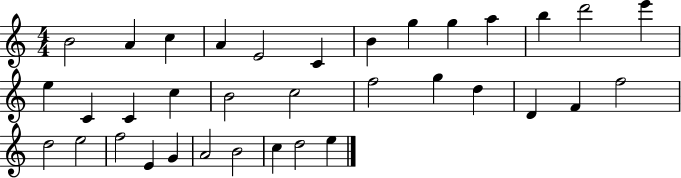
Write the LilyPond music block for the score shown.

{
  \clef treble
  \numericTimeSignature
  \time 4/4
  \key c \major
  b'2 a'4 c''4 | a'4 e'2 c'4 | b'4 g''4 g''4 a''4 | b''4 d'''2 e'''4 | \break e''4 c'4 c'4 c''4 | b'2 c''2 | f''2 g''4 d''4 | d'4 f'4 f''2 | \break d''2 e''2 | f''2 e'4 g'4 | a'2 b'2 | c''4 d''2 e''4 | \break \bar "|."
}